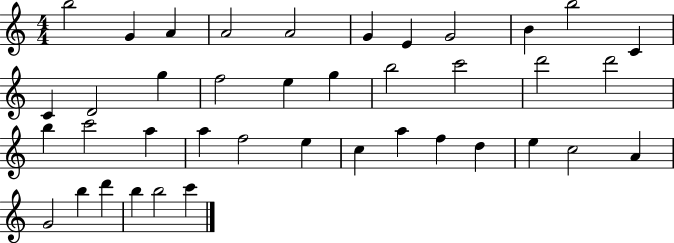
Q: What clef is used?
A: treble